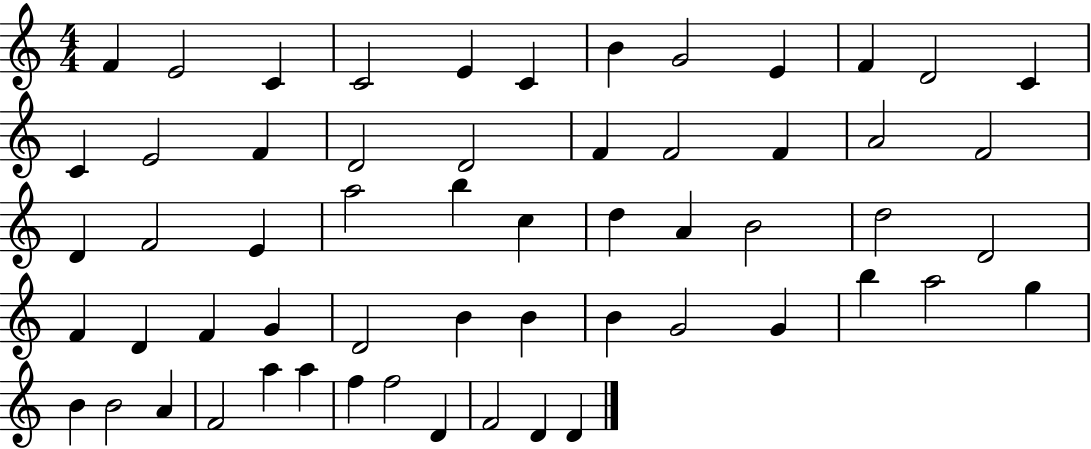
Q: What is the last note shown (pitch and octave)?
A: D4